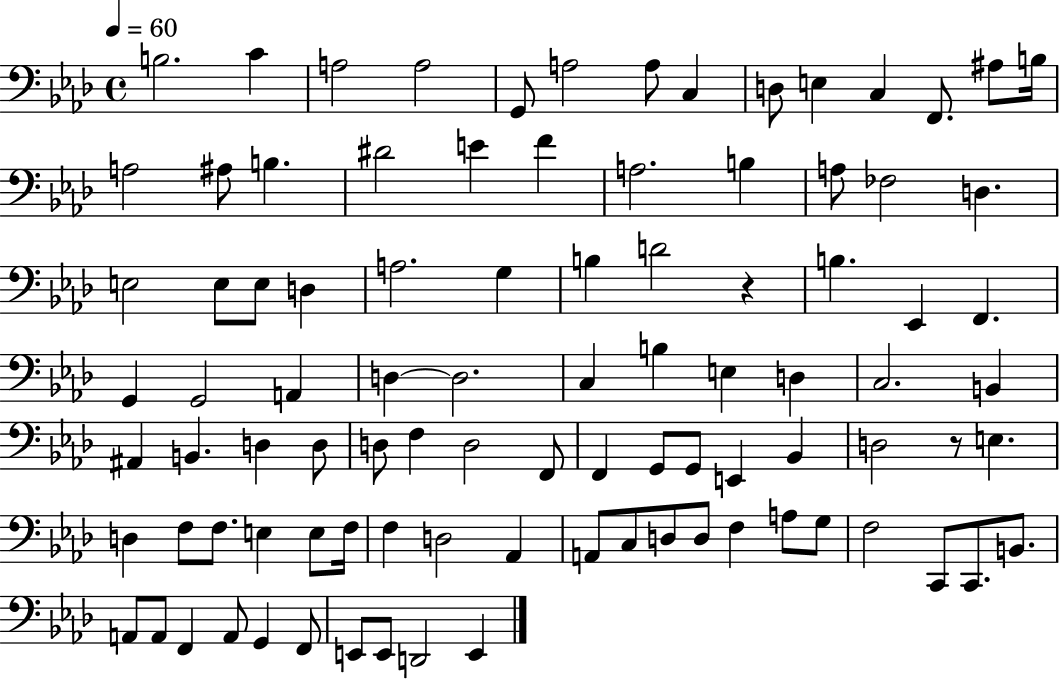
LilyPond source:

{
  \clef bass
  \time 4/4
  \defaultTimeSignature
  \key aes \major
  \tempo 4 = 60
  b2. c'4 | a2 a2 | g,8 a2 a8 c4 | d8 e4 c4 f,8. ais8 b16 | \break a2 ais8 b4. | dis'2 e'4 f'4 | a2. b4 | a8 fes2 d4. | \break e2 e8 e8 d4 | a2. g4 | b4 d'2 r4 | b4. ees,4 f,4. | \break g,4 g,2 a,4 | d4~ d2. | c4 b4 e4 d4 | c2. b,4 | \break ais,4 b,4. d4 d8 | d8 f4 d2 f,8 | f,4 g,8 g,8 e,4 bes,4 | d2 r8 e4. | \break d4 f8 f8. e4 e8 f16 | f4 d2 aes,4 | a,8 c8 d8 d8 f4 a8 g8 | f2 c,8 c,8. b,8. | \break a,8 a,8 f,4 a,8 g,4 f,8 | e,8 e,8 d,2 e,4 | \bar "|."
}